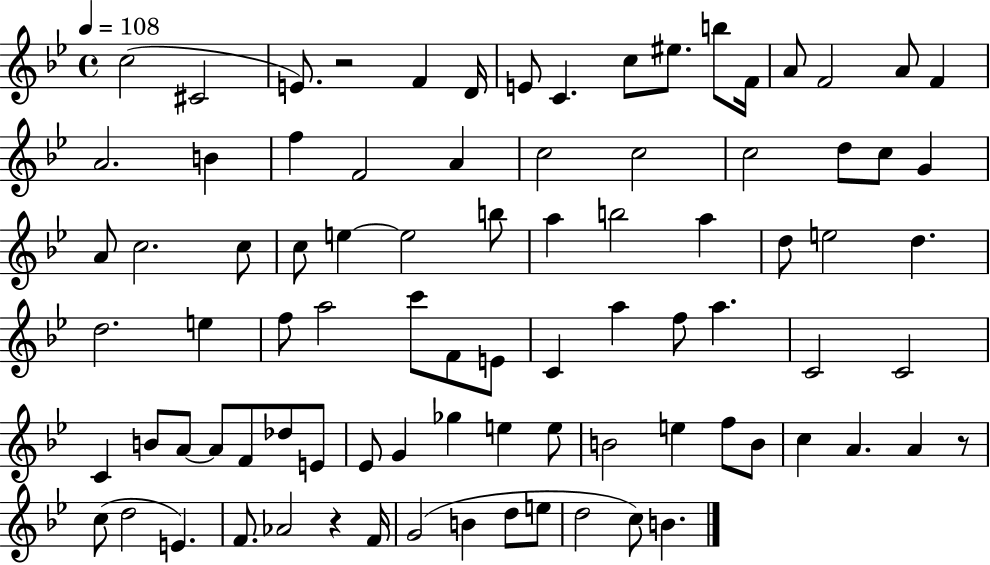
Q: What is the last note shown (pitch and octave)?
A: B4